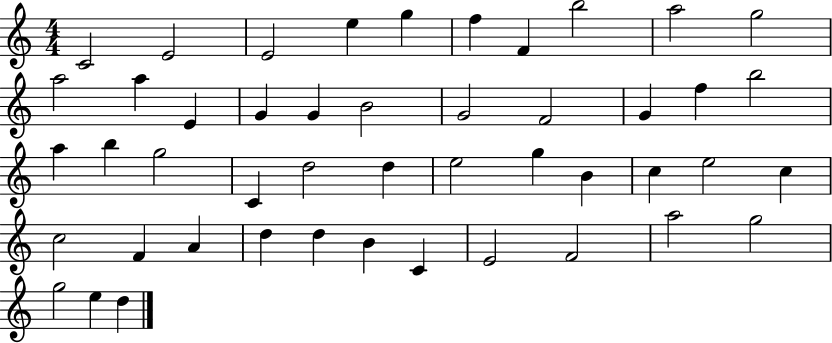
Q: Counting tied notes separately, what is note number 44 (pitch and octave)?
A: G5